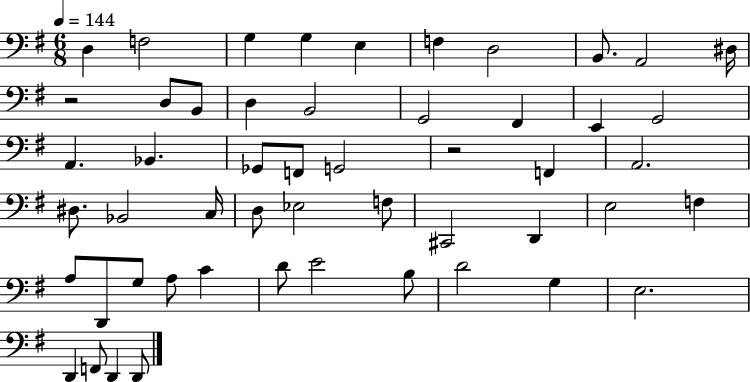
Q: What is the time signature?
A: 6/8